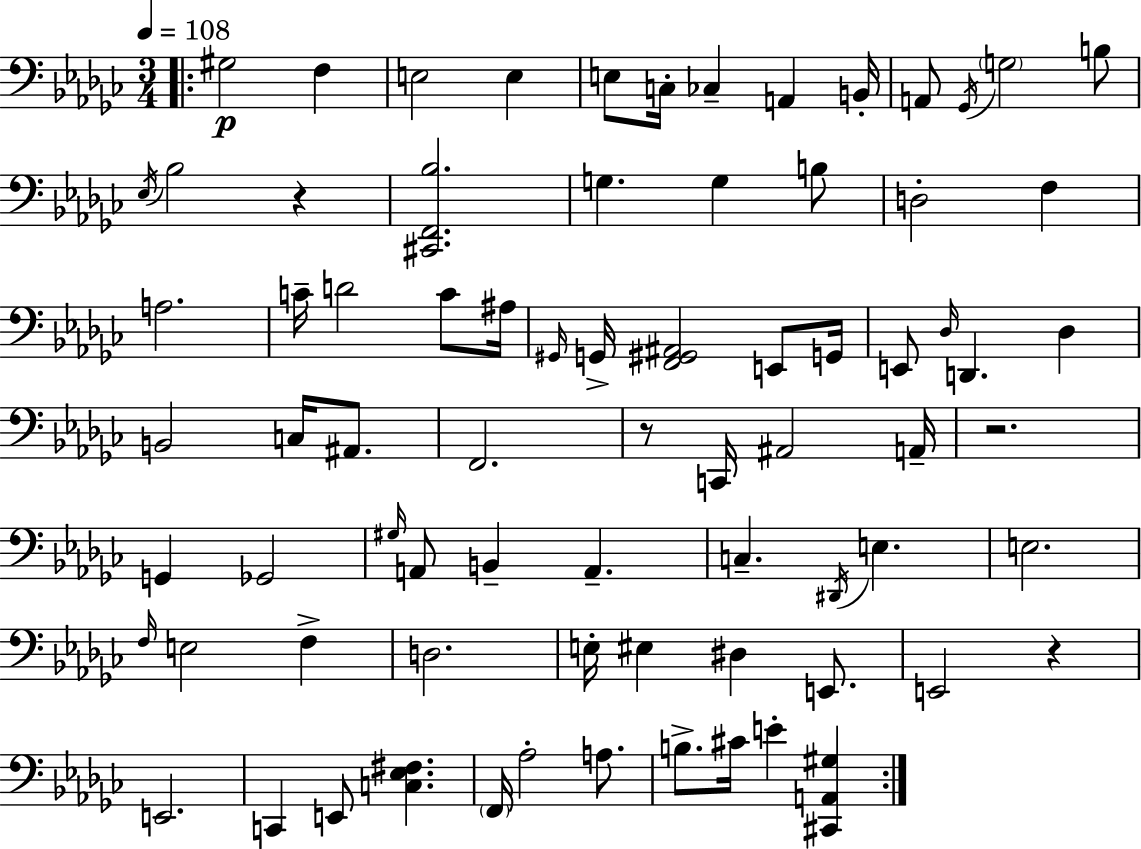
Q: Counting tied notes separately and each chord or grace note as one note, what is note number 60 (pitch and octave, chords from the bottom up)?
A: E2